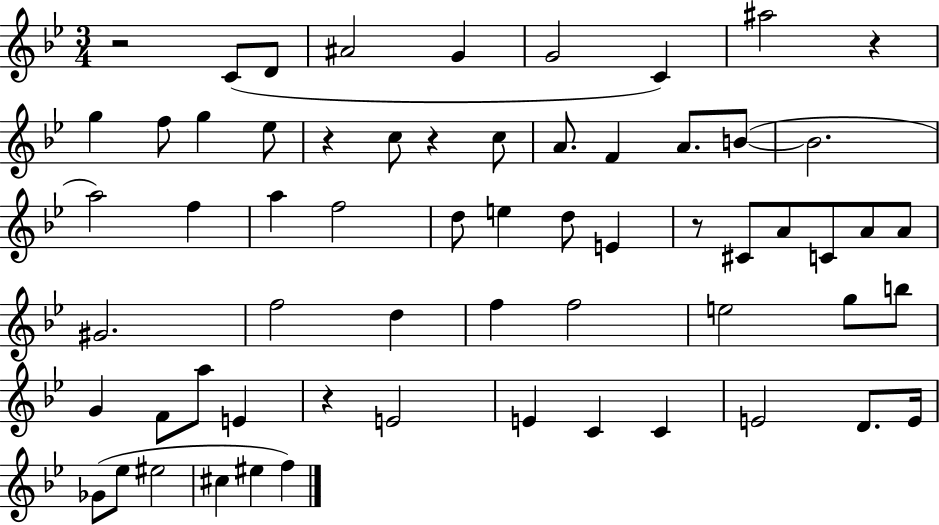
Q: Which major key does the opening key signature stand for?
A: Bb major